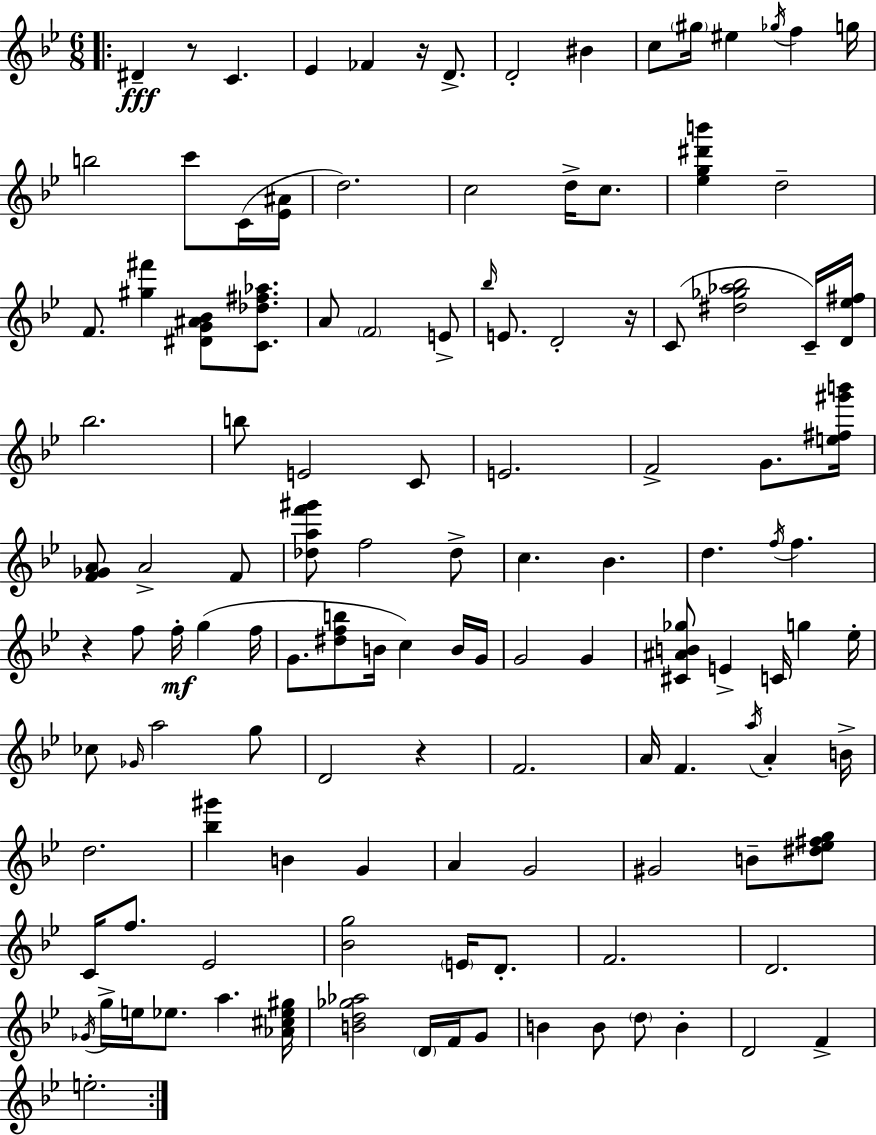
D#4/q R/e C4/q. Eb4/q Fb4/q R/s D4/e. D4/h B#4/q C5/e G#5/s E#5/q {Gb5/s} F5/q G5/s B5/h C6/e C4/s [Eb4,A#4]/s D5/h. C5/h D5/s C5/e. [Eb5,G5,D#6,B6]/q D5/h F4/e. [G#5,F#6]/q [D#4,G4,A#4,Bb4]/e [C4,Db5,F#5,Ab5]/e. A4/e F4/h E4/e {Bb5/s} E4/e. D4/h R/s C4/e [D#5,Gb5,Ab5,Bb5]/h C4/s [D4,Eb5,F#5]/s Bb5/h. B5/e E4/h C4/e E4/h. F4/h G4/e. [E5,F#5,G#6,B6]/s [F4,Gb4,A4]/e A4/h F4/e [Db5,A5,F6,G#6]/e F5/h Db5/e C5/q. Bb4/q. D5/q. {F5/s} F5/q. R/q F5/e F5/s G5/q F5/s G4/e. [D#5,F5,B5]/e B4/s C5/q B4/s G4/s G4/h G4/q [C#4,A#4,B4,Gb5]/e E4/q C4/s G5/q Eb5/s Cb5/e {Gb4/s} A5/h G5/e D4/h R/q F4/h. A4/s F4/q. {A5/s} A4/q B4/s D5/h. [Bb5,G#6]/q B4/q G4/q A4/q G4/h G#4/h B4/e [D#5,Eb5,F#5,G5]/e C4/s F5/e. Eb4/h [Bb4,G5]/h E4/s D4/e. F4/h. D4/h. {Gb4/s} G5/s E5/s Eb5/e. A5/q. [Ab4,C#5,Eb5,G#5]/s [B4,D5,Gb5,Ab5]/h D4/s F4/s G4/e B4/q B4/e D5/e B4/q D4/h F4/q E5/h.